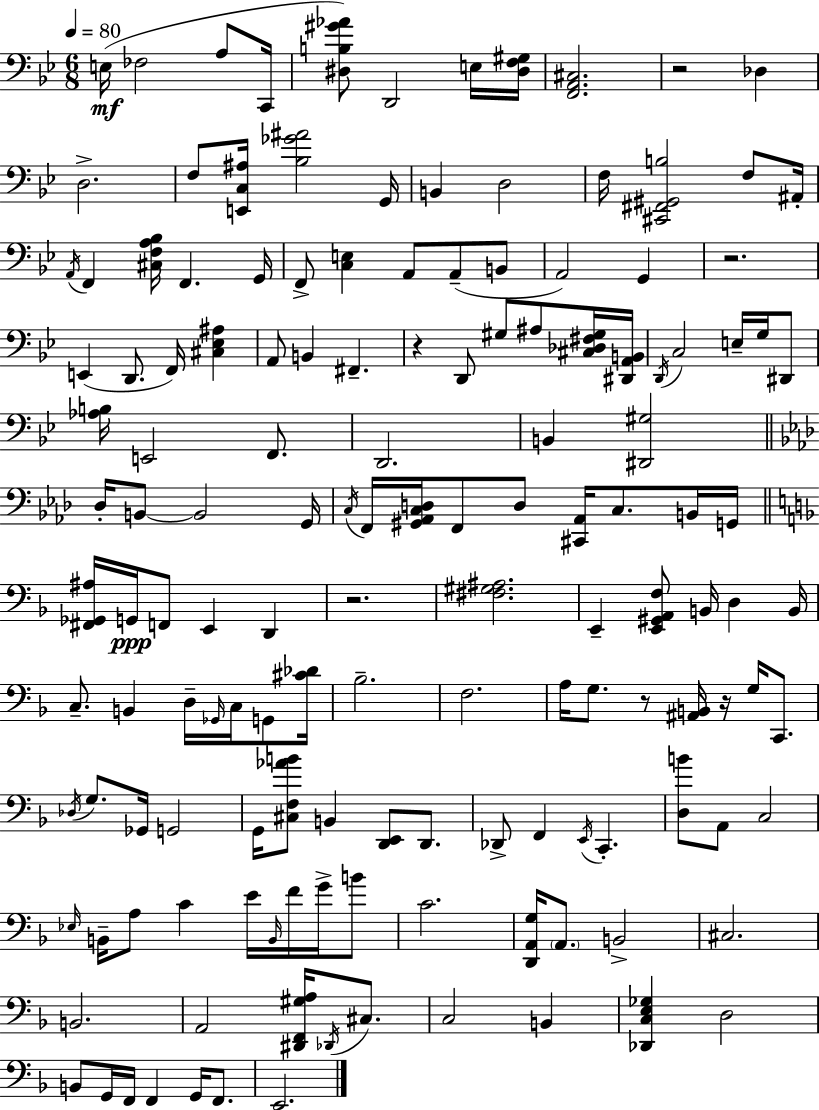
E3/s Fb3/h A3/e C2/s [D#3,B3,G#4,Ab4]/e D2/h E3/s [D#3,F3,G#3]/s [F2,A2,C#3]/h. R/h Db3/q D3/h. F3/e [E2,C3,A#3]/s [Bb3,Gb4,A#4]/h G2/s B2/q D3/h F3/s [C#2,F#2,G#2,B3]/h F3/e A#2/s {A2/s} F2/q [C#3,F3,A3,Bb3]/s F2/q. G2/s F2/e [C3,E3]/q A2/e A2/e B2/e A2/h G2/q R/h. E2/q D2/e. F2/s [C#3,Eb3,A#3]/q A2/e B2/q F#2/q. R/q D2/e G#3/e A#3/e [C#3,Db3,F#3,G#3]/s [D#2,A2,B2]/s {D2/s} C3/h E3/s G3/s D#2/e [Ab3,B3]/s E2/h F2/e. D2/h. B2/q [D#2,G#3]/h Db3/s B2/e B2/h G2/s {C3/s} F2/s [G#2,Ab2,C3,D3]/s F2/e D3/e [C#2,Ab2]/s C3/e. B2/s G2/s [F#2,Gb2,A#3]/s G2/s F2/e E2/q D2/q R/h. [F#3,G#3,A#3]/h. E2/q [E2,G#2,A2,F3]/e B2/s D3/q B2/s C3/e. B2/q D3/s {Gb2/s} C3/s G2/e [C#4,Db4]/s Bb3/h. F3/h. A3/s G3/e. R/e [A#2,B2]/s R/s G3/s C2/e. {Db3/s} G3/e. Gb2/s G2/h G2/s [C#3,F3,Ab4,B4]/e B2/q [D2,E2]/e D2/e. Db2/e F2/q {E2/s} C2/q. [D3,B4]/e A2/e C3/h {Eb3/s} B2/s A3/e C4/q E4/s {B2/s} F4/s G4/s B4/e C4/h. [D2,A2,G3]/s A2/e. B2/h C#3/h. B2/h. A2/h [D#2,F2,G#3,A3]/s {Db2/s} C#3/e. C3/h B2/q [Db2,C3,E3,Gb3]/q D3/h B2/e G2/s F2/s F2/q G2/s F2/e. E2/h.